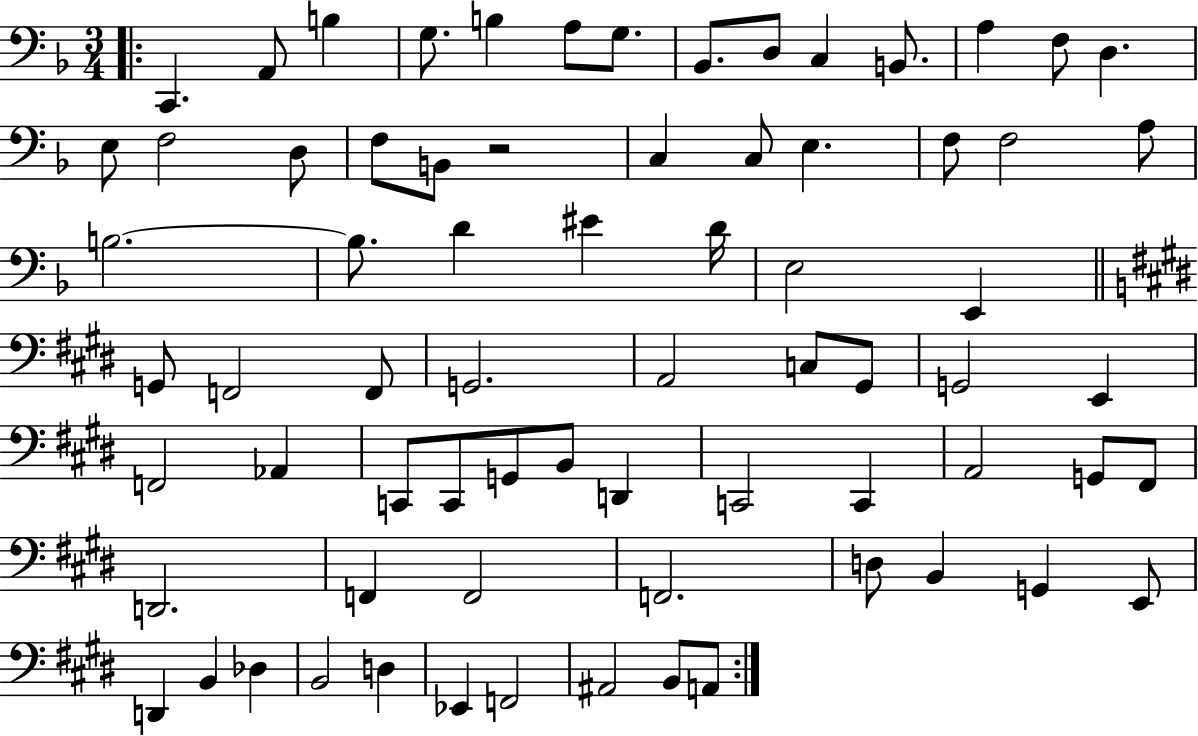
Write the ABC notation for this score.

X:1
T:
M:3/4
L:1/8
K:F clef=bass
|: C,,3 A,, =B,2 | G,3/2 =B,2 A, G,3/2 | B,,3/2 D, C,2 =B,,3/2 | A,2 F, D,3 |
E, F,4 D, | F, =B,, z4 | C,2 C, E,3 | F, F,4 A, |
=B,6- | =B,3/2 D2 ^E2 D/2 | E,4 E,,2 ||
K:E clef=bass
=G,, =F,,4 =F,, | =G,,6 | A,,4 =C, G,, | =G,,4 E,,2 |
=F,,4 _A,,2 | =C,, =C,, =G,, B,, =D,,2 | =C,,4 =C,,2 | A,,4 =G,, F,, |
=D,,6 | =F,,2 =F,,4 | =F,,6 | =D, B,,2 =G,,2 E,, |
=D,,2 B,,2 _D,2 | B,,4 =D,2 | _E,,2 =F,,4 | ^A,,4 B,, =A,, :|